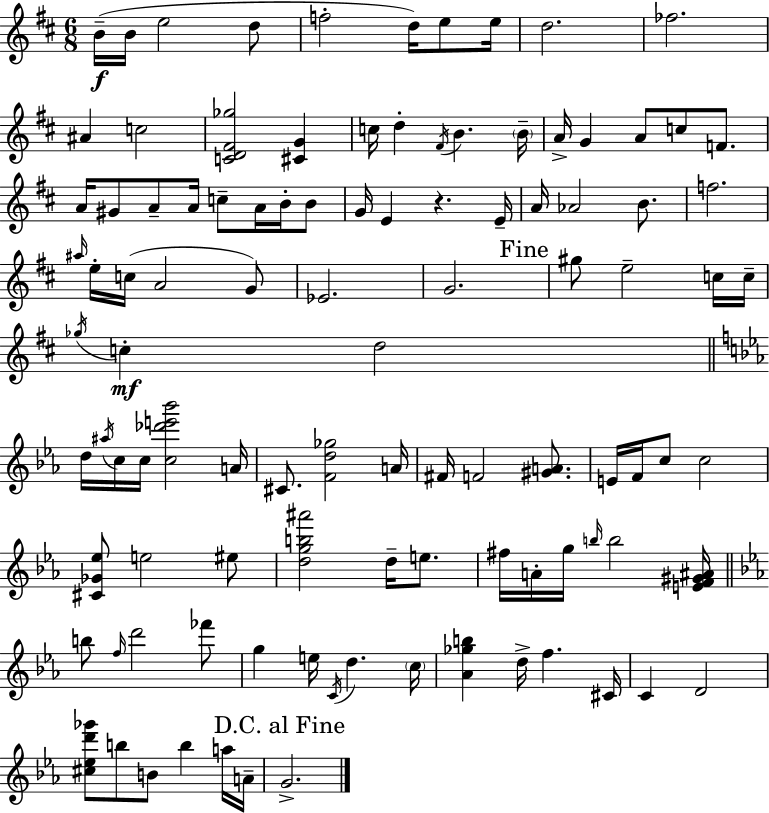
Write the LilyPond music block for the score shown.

{
  \clef treble
  \numericTimeSignature
  \time 6/8
  \key d \major
  b'16--(\f b'16 e''2 d''8 | f''2-. d''16) e''8 e''16 | d''2. | fes''2. | \break ais'4 c''2 | <c' d' fis' ges''>2 <cis' g'>4 | c''16 d''4-. \acciaccatura { fis'16 } b'4. \parenthesize b'16-- | a'16-> g'4 a'8 c''8 f'8. | \break a'16 gis'8 a'8-- a'16 c''8-- a'16 b'16-. b'8 | g'16 e'4 r4. e'16-- | a'16 aes'2 b'8. | f''2. | \break \grace { ais''16 } e''16-. c''16( a'2 g'8) | ees'2. | g'2. | \once \override Score.RehearsalMark.break-visibility = #begin-of-line-invisible \once \override Score.RehearsalMark.self-alignment-X = #RIGHT \mark "Fine" gis''8 e''2-- c''16 c''16-- | \break \acciaccatura { ges''16 } c''4-.\mf d''2 | \bar "||" \break \key ees \major d''16 \acciaccatura { ais''16 } c''16 c''16 <c'' des''' e''' bes'''>2 a'16 | cis'8. <f' d'' ges''>2 a'16 | fis'16 f'2 <gis' a'>8. | e'16 f'16 c''8 c''2 | \break <cis' ges' ees''>8 e''2 eis''8 | <d'' g'' b'' ais'''>2 d''16-- e''8. | fis''16 a'16-. g''16 \grace { b''16 } b''2 <e' f' gis' ais'>16 | \bar "||" \break \key c \minor b''8 \grace { f''16 } d'''2 fes'''8 | g''4 e''16 \acciaccatura { c'16 } d''4. \parenthesize c''16 | <aes' ges'' b''>4 d''16-> f''4. cis'16 | c'4 d'2 | \break <cis'' ees'' d''' ges'''>8 b''8 b'8 b''4 a''16 a'16-- | g'2.-> | \once \override Score.RehearsalMark.break-visibility = #begin-of-line-invisible \once \override Score.RehearsalMark.self-alignment-X = #RIGHT \mark "D.C. al Fine" \bar "|."
}